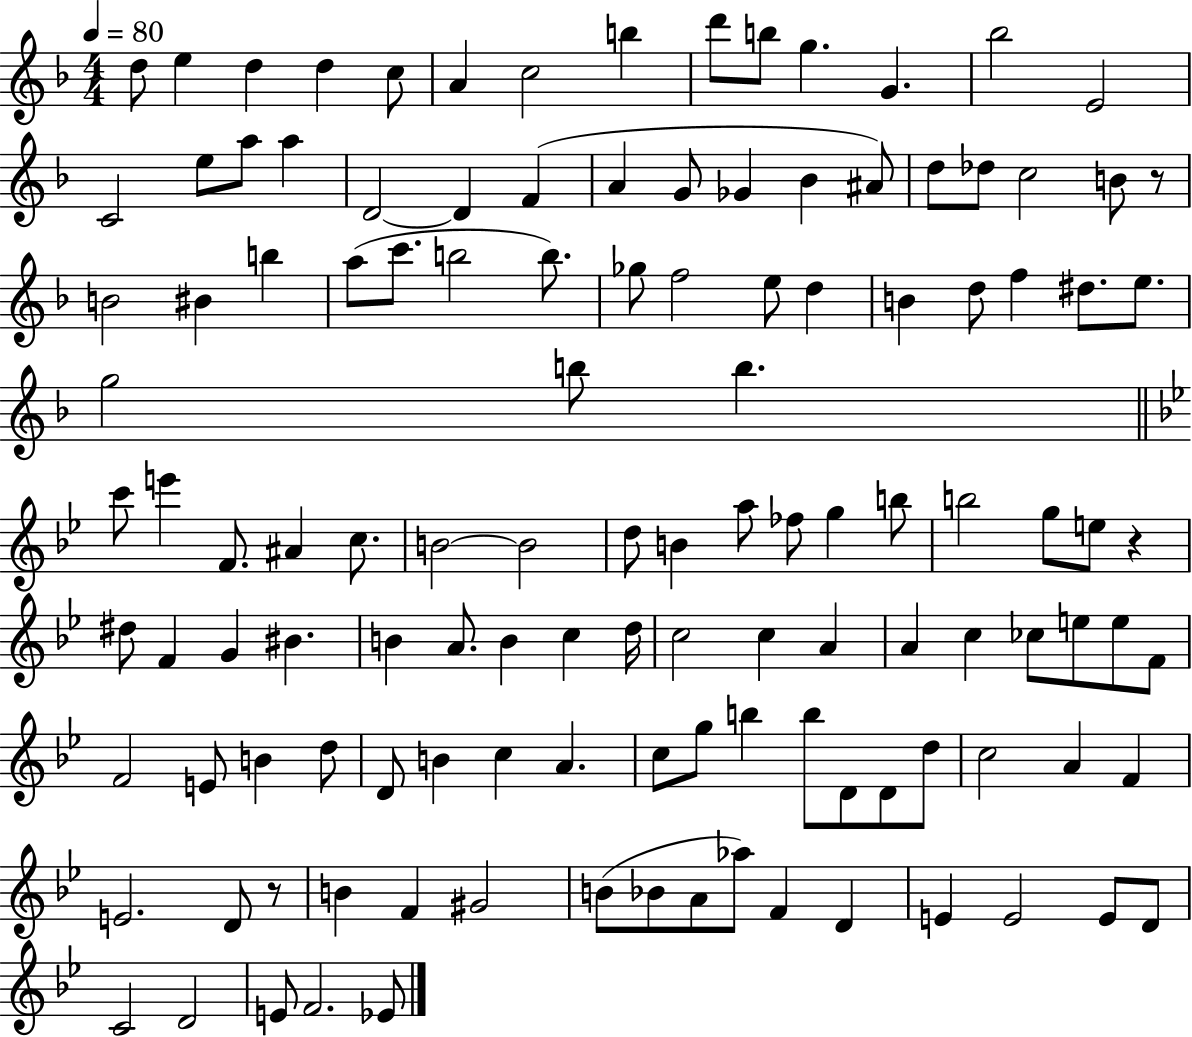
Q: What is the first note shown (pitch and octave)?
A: D5